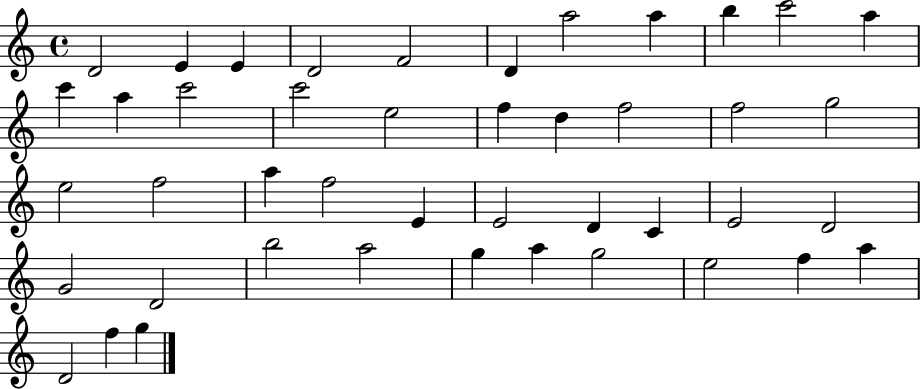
D4/h E4/q E4/q D4/h F4/h D4/q A5/h A5/q B5/q C6/h A5/q C6/q A5/q C6/h C6/h E5/h F5/q D5/q F5/h F5/h G5/h E5/h F5/h A5/q F5/h E4/q E4/h D4/q C4/q E4/h D4/h G4/h D4/h B5/h A5/h G5/q A5/q G5/h E5/h F5/q A5/q D4/h F5/q G5/q